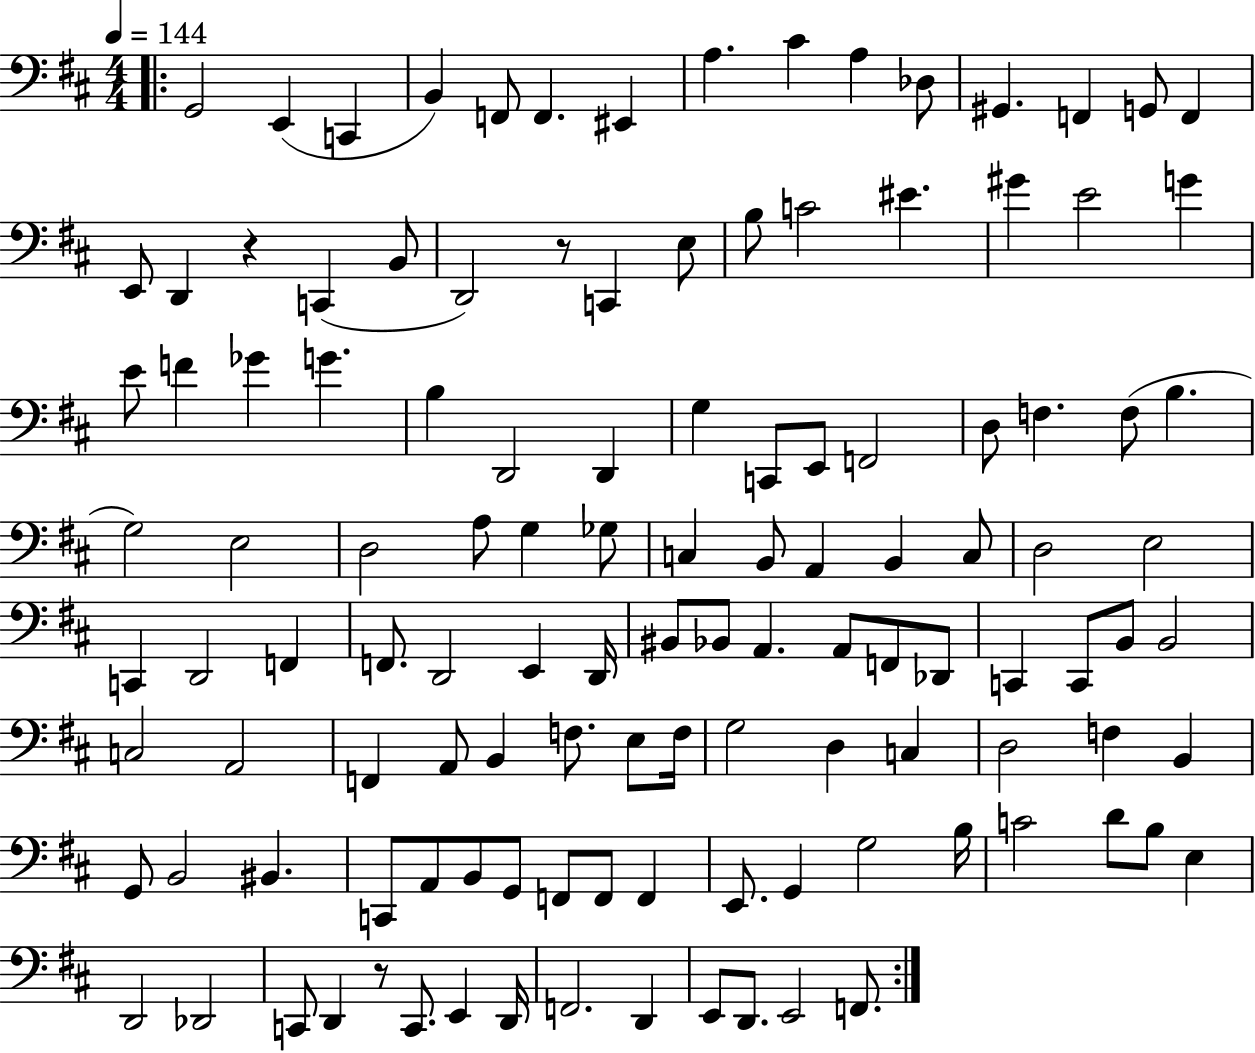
G2/h E2/q C2/q B2/q F2/e F2/q. E#2/q A3/q. C#4/q A3/q Db3/e G#2/q. F2/q G2/e F2/q E2/e D2/q R/q C2/q B2/e D2/h R/e C2/q E3/e B3/e C4/h E#4/q. G#4/q E4/h G4/q E4/e F4/q Gb4/q G4/q. B3/q D2/h D2/q G3/q C2/e E2/e F2/h D3/e F3/q. F3/e B3/q. G3/h E3/h D3/h A3/e G3/q Gb3/e C3/q B2/e A2/q B2/q C3/e D3/h E3/h C2/q D2/h F2/q F2/e. D2/h E2/q D2/s B#2/e Bb2/e A2/q. A2/e F2/e Db2/e C2/q C2/e B2/e B2/h C3/h A2/h F2/q A2/e B2/q F3/e. E3/e F3/s G3/h D3/q C3/q D3/h F3/q B2/q G2/e B2/h B#2/q. C2/e A2/e B2/e G2/e F2/e F2/e F2/q E2/e. G2/q G3/h B3/s C4/h D4/e B3/e E3/q D2/h Db2/h C2/e D2/q R/e C2/e. E2/q D2/s F2/h. D2/q E2/e D2/e. E2/h F2/e.